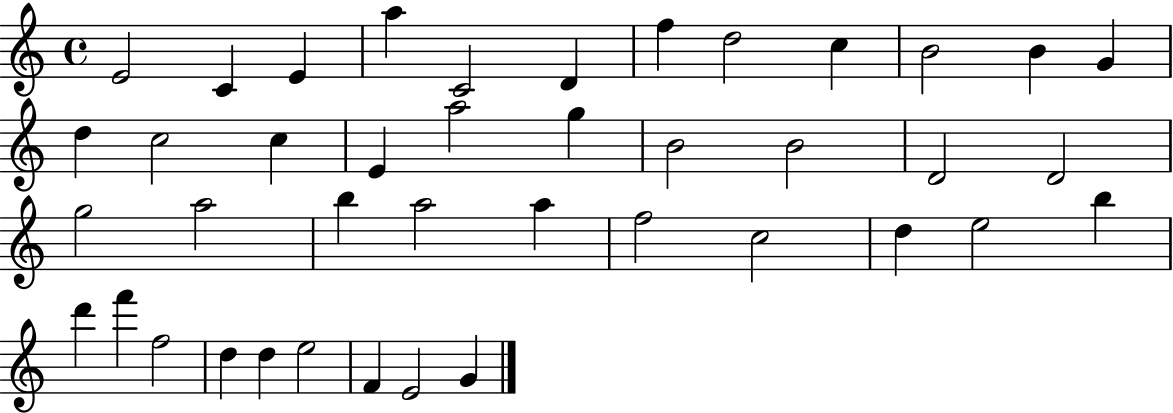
{
  \clef treble
  \time 4/4
  \defaultTimeSignature
  \key c \major
  e'2 c'4 e'4 | a''4 c'2 d'4 | f''4 d''2 c''4 | b'2 b'4 g'4 | \break d''4 c''2 c''4 | e'4 a''2 g''4 | b'2 b'2 | d'2 d'2 | \break g''2 a''2 | b''4 a''2 a''4 | f''2 c''2 | d''4 e''2 b''4 | \break d'''4 f'''4 f''2 | d''4 d''4 e''2 | f'4 e'2 g'4 | \bar "|."
}